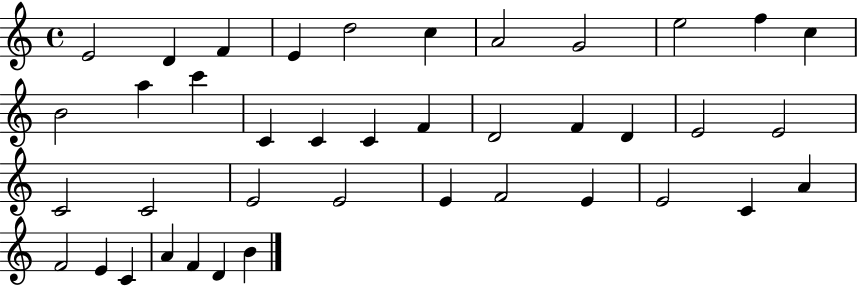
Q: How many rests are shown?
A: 0